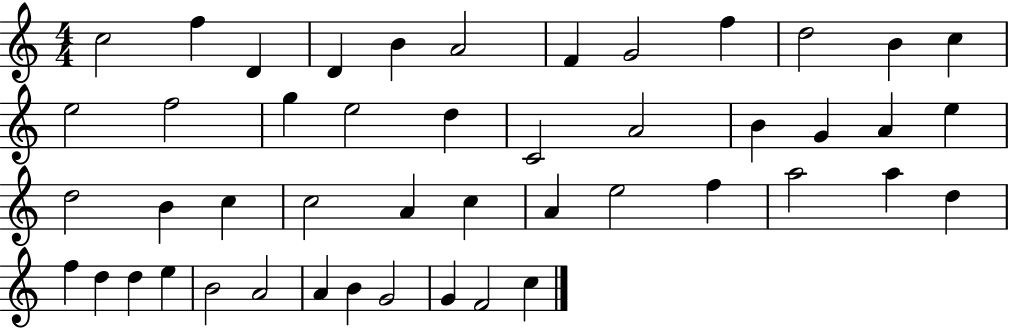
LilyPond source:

{
  \clef treble
  \numericTimeSignature
  \time 4/4
  \key c \major
  c''2 f''4 d'4 | d'4 b'4 a'2 | f'4 g'2 f''4 | d''2 b'4 c''4 | \break e''2 f''2 | g''4 e''2 d''4 | c'2 a'2 | b'4 g'4 a'4 e''4 | \break d''2 b'4 c''4 | c''2 a'4 c''4 | a'4 e''2 f''4 | a''2 a''4 d''4 | \break f''4 d''4 d''4 e''4 | b'2 a'2 | a'4 b'4 g'2 | g'4 f'2 c''4 | \break \bar "|."
}